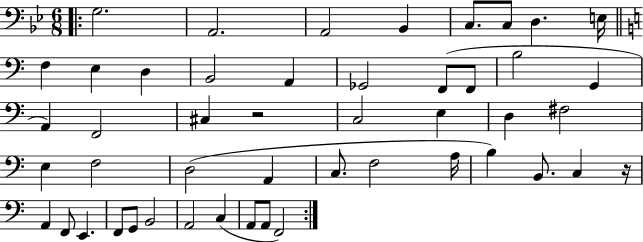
G3/h. A2/h. A2/h Bb2/q C3/e. C3/e D3/q. E3/s F3/q E3/q D3/q B2/h A2/q Gb2/h F2/e F2/e B3/h G2/q A2/q F2/h C#3/q R/h C3/h E3/q D3/q F#3/h E3/q F3/h D3/h A2/q C3/e. F3/h A3/s B3/q B2/e. C3/q R/s A2/q F2/e E2/q. F2/e G2/e B2/h A2/h C3/q A2/e A2/e F2/h